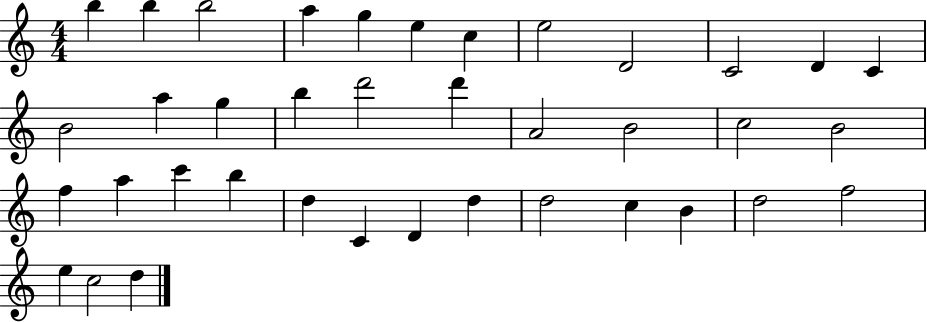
X:1
T:
M:4/4
L:1/8
K:C
b2 b2 b4 | a2 g2 e2 c2 | e4 D4 | C4 D2 C2 |
B4 a2 g2 | b2 d'4 d'2 | A4 B4 | c4 B4 |
f2 a2 c'2 b2 | d2 C2 D2 d2 | d4 c2 B2 | d4 f4 |
e2 c4 d2 |]